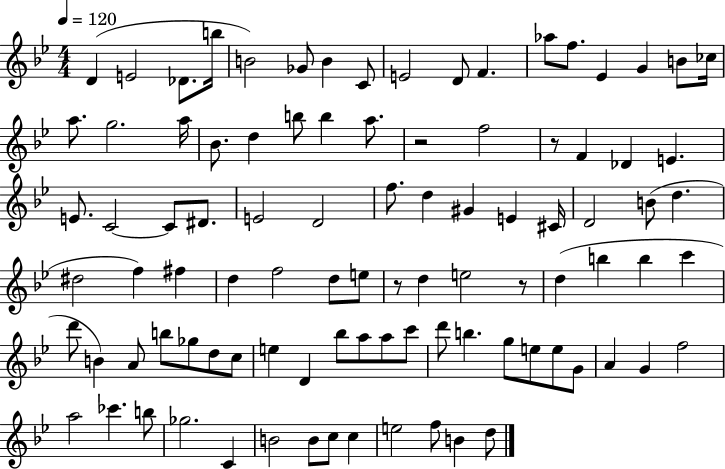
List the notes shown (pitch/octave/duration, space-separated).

D4/q E4/h Db4/e. B5/s B4/h Gb4/e B4/q C4/e E4/h D4/e F4/q. Ab5/e F5/e. Eb4/q G4/q B4/e Cb5/s A5/e. G5/h. A5/s Bb4/e. D5/q B5/e B5/q A5/e. R/h F5/h R/e F4/q Db4/q E4/q. E4/e. C4/h C4/e D#4/e. E4/h D4/h F5/e. D5/q G#4/q E4/q C#4/s D4/h B4/e D5/q. D#5/h F5/q F#5/q D5/q F5/h D5/e E5/e R/e D5/q E5/h R/e D5/q B5/q B5/q C6/q D6/e B4/q A4/e B5/e Gb5/e D5/e C5/e E5/q D4/q Bb5/e A5/e A5/e C6/e D6/e B5/q. G5/e E5/e E5/e G4/e A4/q G4/q F5/h A5/h Cb6/q. B5/e Gb5/h. C4/q B4/h B4/e C5/e C5/q E5/h F5/e B4/q D5/e